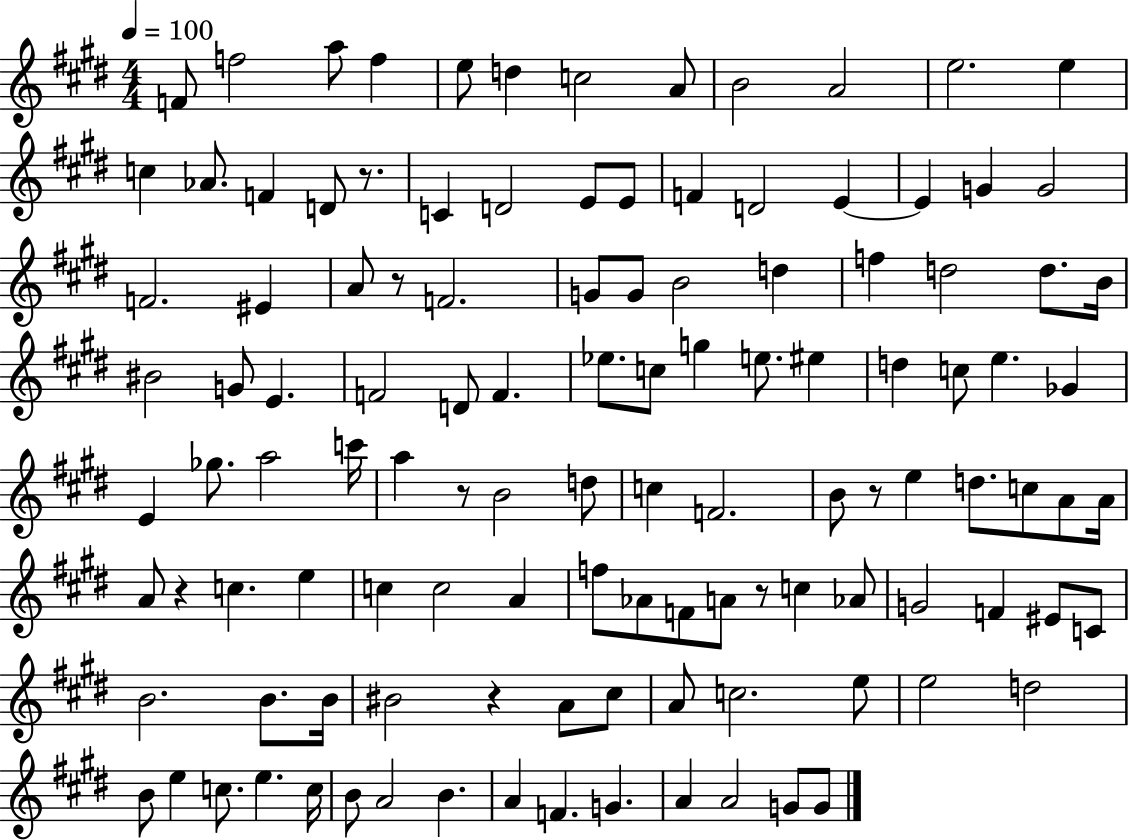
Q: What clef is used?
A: treble